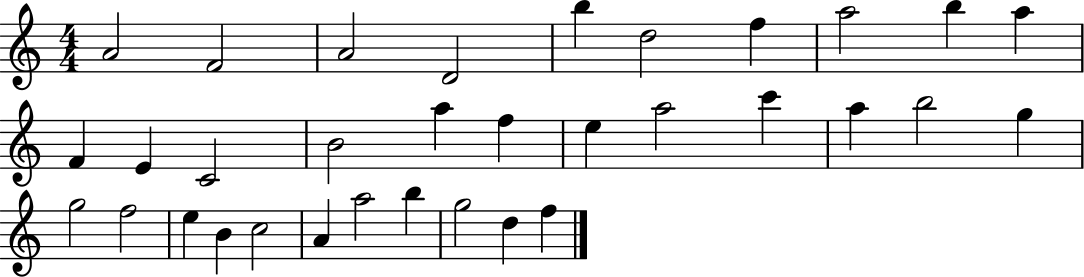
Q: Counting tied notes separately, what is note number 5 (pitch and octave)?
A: B5